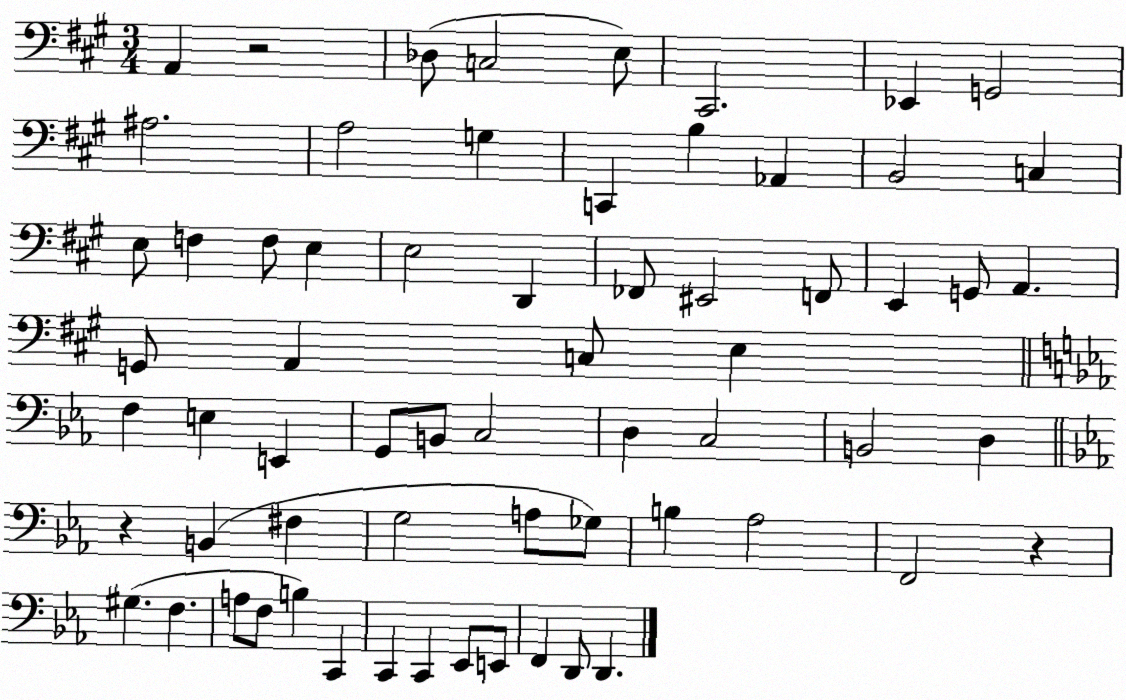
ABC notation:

X:1
T:
M:3/4
L:1/8
K:A clef=bass
A,,2 z4 | (_D, =C,4 E,) | C,,6 | _E,,2 =G,,4 |
^A,6 | A,4 =G,2 | =C,,2 B,2 _A,,2 | B,,4 =C,2 |
E, =F,2 =F, E,2 | E,4 D,,2 | _F,, ^E,,4 =F,, | E,,2 =G,, A,,3 |
=G,, A,,2 =C, E,2 ||
K:Eb clef=bass
F,2 =E,2 =E,,2 | G,, =B,, C,4 | D,2 C,4 | =B,,4 D,2 ||
K:Eb clef=bass
z2 (=B,,2 ^F,2 | G,4 =A, _G,) | =B,2 A,4 | F,,4 z2 |
(^G,3 F,3 | =A, F, =B,2) C,,2 | C,,2 C,,2 E,, =E,, | F,,2 D,, D,,3 |]